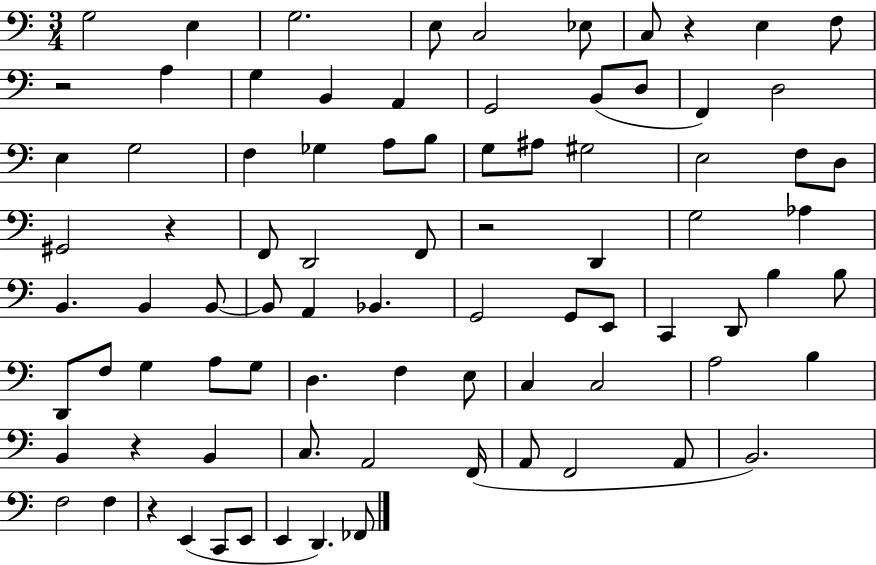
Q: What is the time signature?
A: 3/4